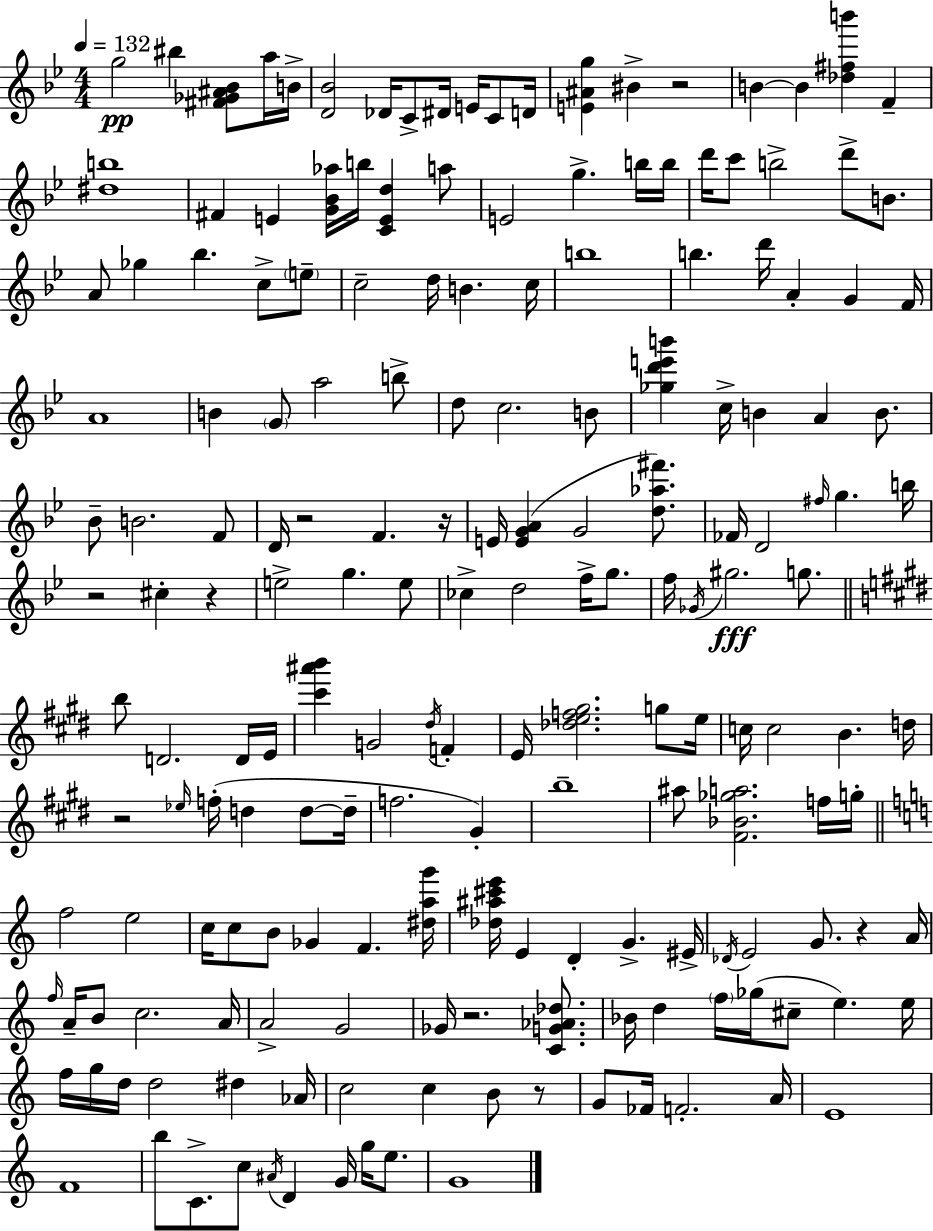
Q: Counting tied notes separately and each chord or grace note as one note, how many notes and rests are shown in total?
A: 182